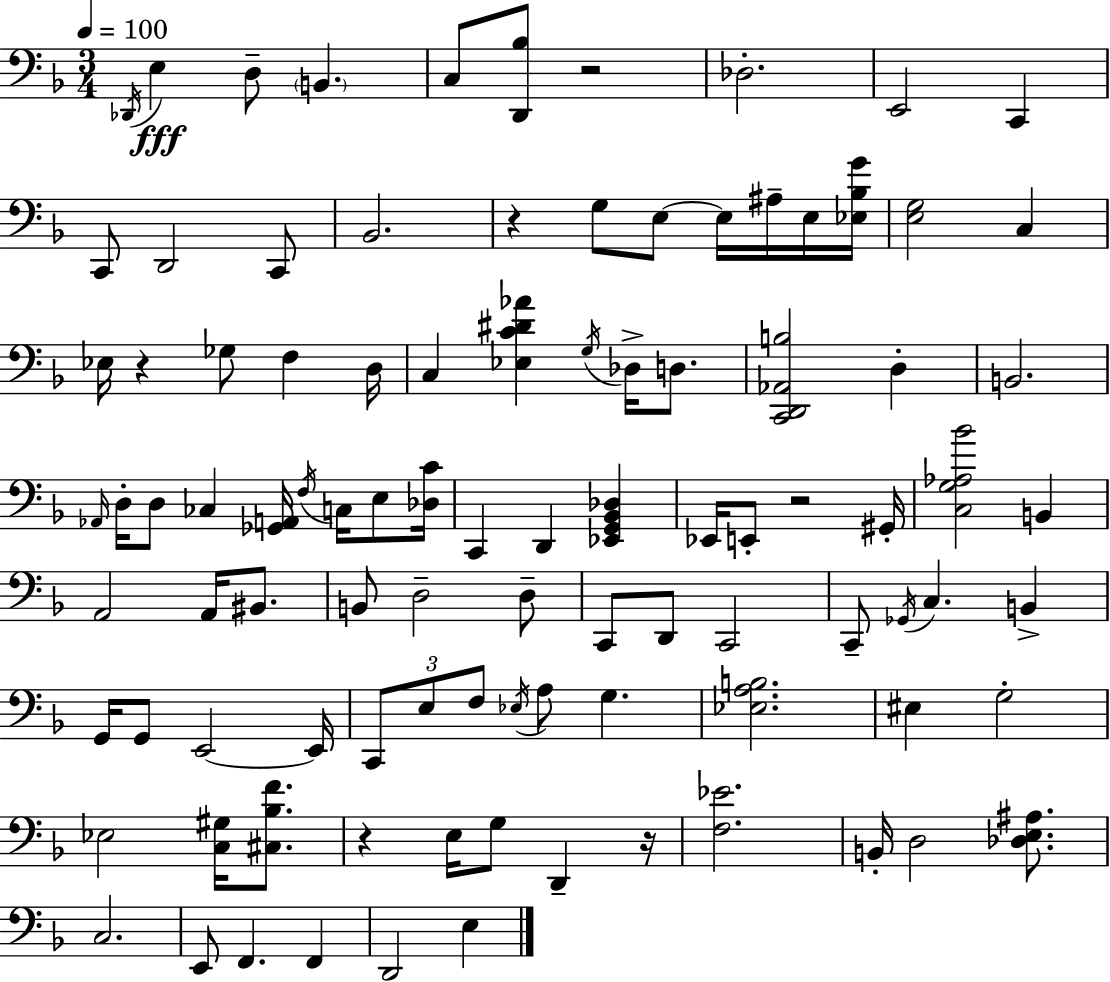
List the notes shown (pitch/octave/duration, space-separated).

{Db2/s} E3/q D3/e B2/q. C3/e [D2,Bb3]/e R/h Db3/h. E2/h C2/q C2/e D2/h C2/e Bb2/h. R/q G3/e E3/e E3/s A#3/s E3/s [Eb3,Bb3,G4]/s [E3,G3]/h C3/q Eb3/s R/q Gb3/e F3/q D3/s C3/q [Eb3,C4,D#4,Ab4]/q {G3/s} Db3/s D3/e. [C2,D2,Ab2,B3]/h D3/q B2/h. {Ab2/s} D3/s D3/e Cb3/q [Gb2,A2]/s {F3/s} C3/s E3/e [Db3,C4]/s C2/q D2/q [Eb2,G2,Bb2,Db3]/q Eb2/s E2/e R/h G#2/s [C3,G3,Ab3,Bb4]/h B2/q A2/h A2/s B#2/e. B2/e D3/h D3/e C2/e D2/e C2/h C2/e {Gb2/s} C3/q. B2/q G2/s G2/e E2/h E2/s 3(C2/e E3/e F3/e) {Eb3/s} A3/e G3/q. [Eb3,A3,B3]/h. E#3/q G3/h Eb3/h [C3,G#3]/s [C#3,Bb3,F4]/e. R/q E3/s G3/e D2/q R/s [F3,Eb4]/h. B2/s D3/h [Db3,E3,A#3]/e. C3/h. E2/e F2/q. F2/q D2/h E3/q